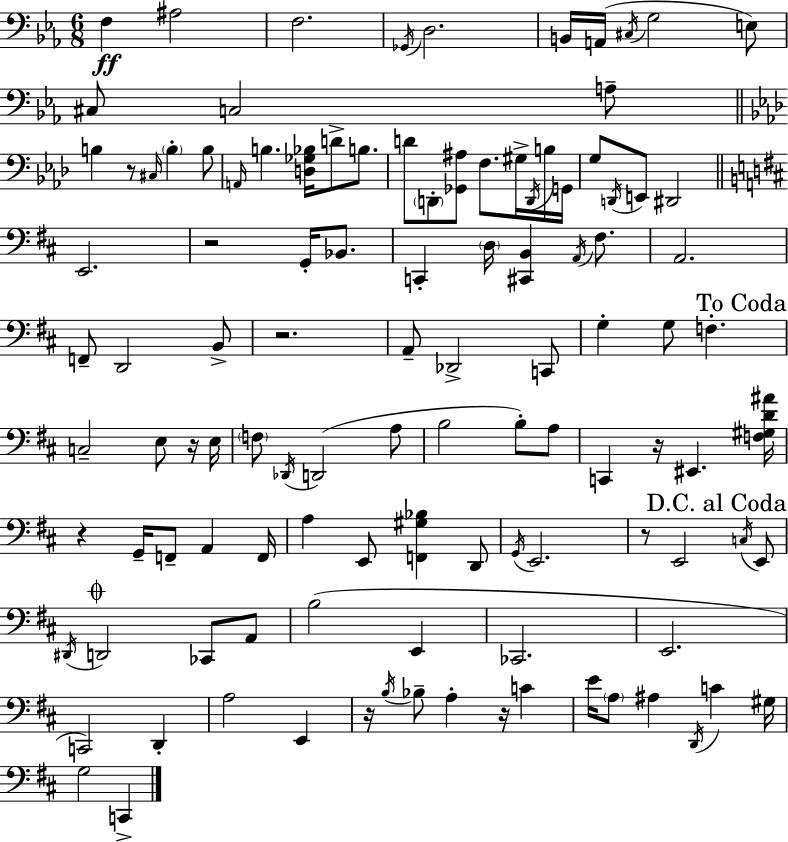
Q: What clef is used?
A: bass